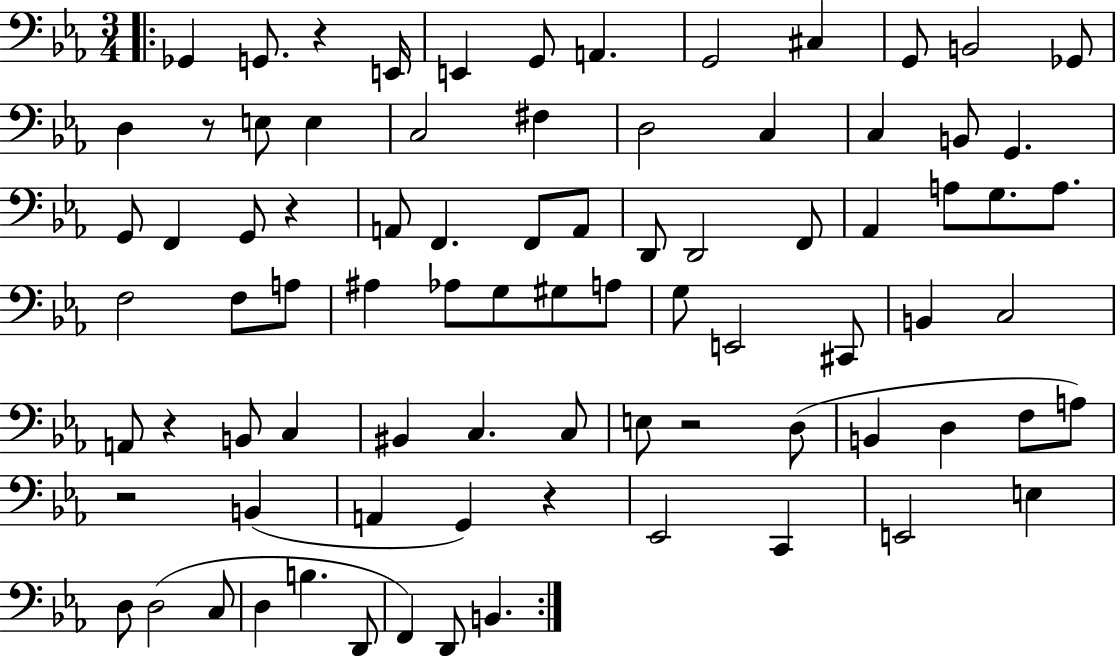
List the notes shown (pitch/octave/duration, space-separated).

Gb2/q G2/e. R/q E2/s E2/q G2/e A2/q. G2/h C#3/q G2/e B2/h Gb2/e D3/q R/e E3/e E3/q C3/h F#3/q D3/h C3/q C3/q B2/e G2/q. G2/e F2/q G2/e R/q A2/e F2/q. F2/e A2/e D2/e D2/h F2/e Ab2/q A3/e G3/e. A3/e. F3/h F3/e A3/e A#3/q Ab3/e G3/e G#3/e A3/e G3/e E2/h C#2/e B2/q C3/h A2/e R/q B2/e C3/q B#2/q C3/q. C3/e E3/e R/h D3/e B2/q D3/q F3/e A3/e R/h B2/q A2/q G2/q R/q Eb2/h C2/q E2/h E3/q D3/e D3/h C3/e D3/q B3/q. D2/e F2/q D2/e B2/q.